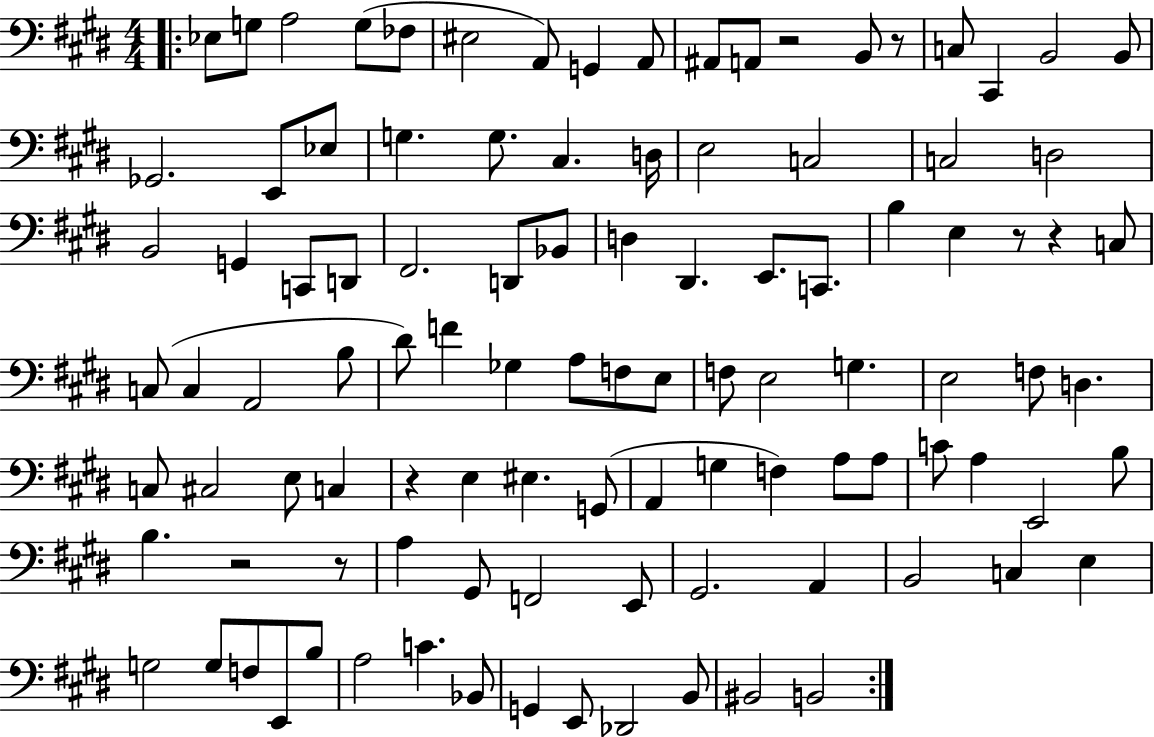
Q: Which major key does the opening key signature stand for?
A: E major